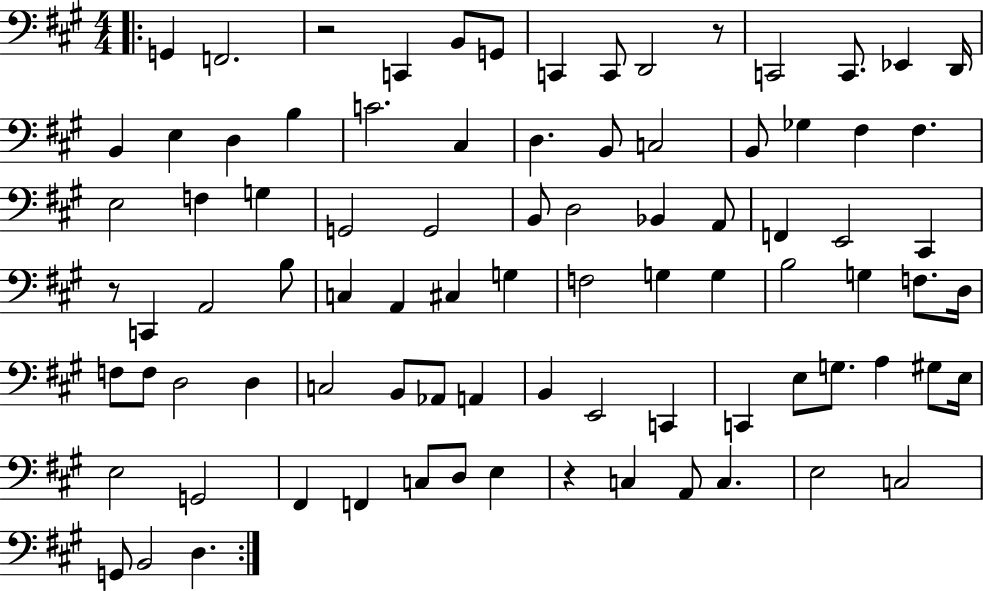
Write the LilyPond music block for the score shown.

{
  \clef bass
  \numericTimeSignature
  \time 4/4
  \key a \major
  \repeat volta 2 { \bar ".|:" g,4 f,2. | r2 c,4 b,8 g,8 | c,4 c,8 d,2 r8 | c,2 c,8. ees,4 d,16 | \break b,4 e4 d4 b4 | c'2. cis4 | d4. b,8 c2 | b,8 ges4 fis4 fis4. | \break e2 f4 g4 | g,2 g,2 | b,8 d2 bes,4 a,8 | f,4 e,2 cis,4 | \break r8 c,4 a,2 b8 | c4 a,4 cis4 g4 | f2 g4 g4 | b2 g4 f8. d16 | \break f8 f8 d2 d4 | c2 b,8 aes,8 a,4 | b,4 e,2 c,4 | c,4 e8 g8. a4 gis8 e16 | \break e2 g,2 | fis,4 f,4 c8 d8 e4 | r4 c4 a,8 c4. | e2 c2 | \break g,8 b,2 d4. | }
}